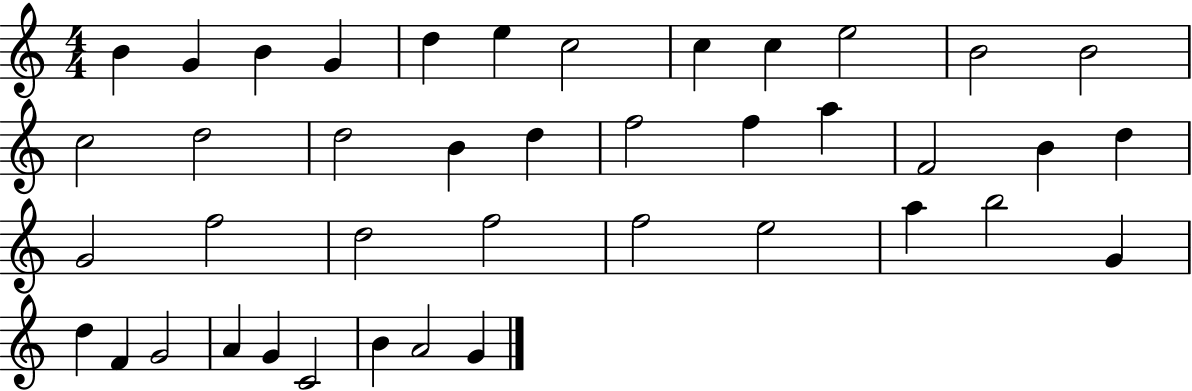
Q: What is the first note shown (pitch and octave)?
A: B4